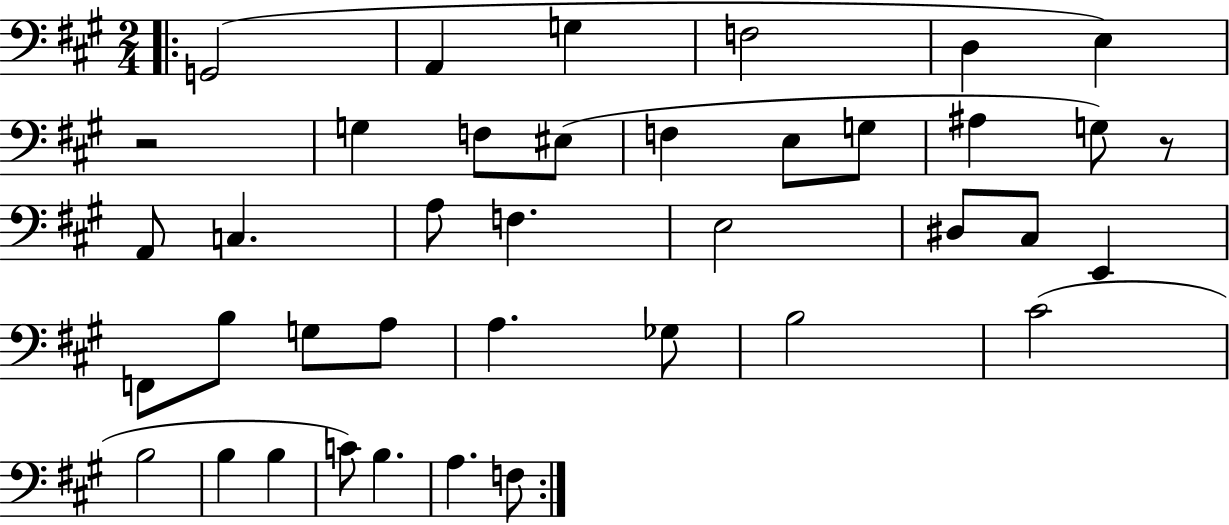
X:1
T:
M:2/4
L:1/8
K:A clef=bass
|: (=G,,4 | A,,2 =G,2 | =F,4 | D,2 E,2) |
z4 | =G,2 =F, (^E, | =F,2 E, =G, | ^A,2 =G,) z |
A,, =C,3 | A, =F,3 | E,4 | ^D, C, E,,2 |
=F,, B, =G, A, | A,3 _G, | B,4 | (C4 |
B,4 | B,2 B,2 | =C) B,3 | A,3 =F, :|